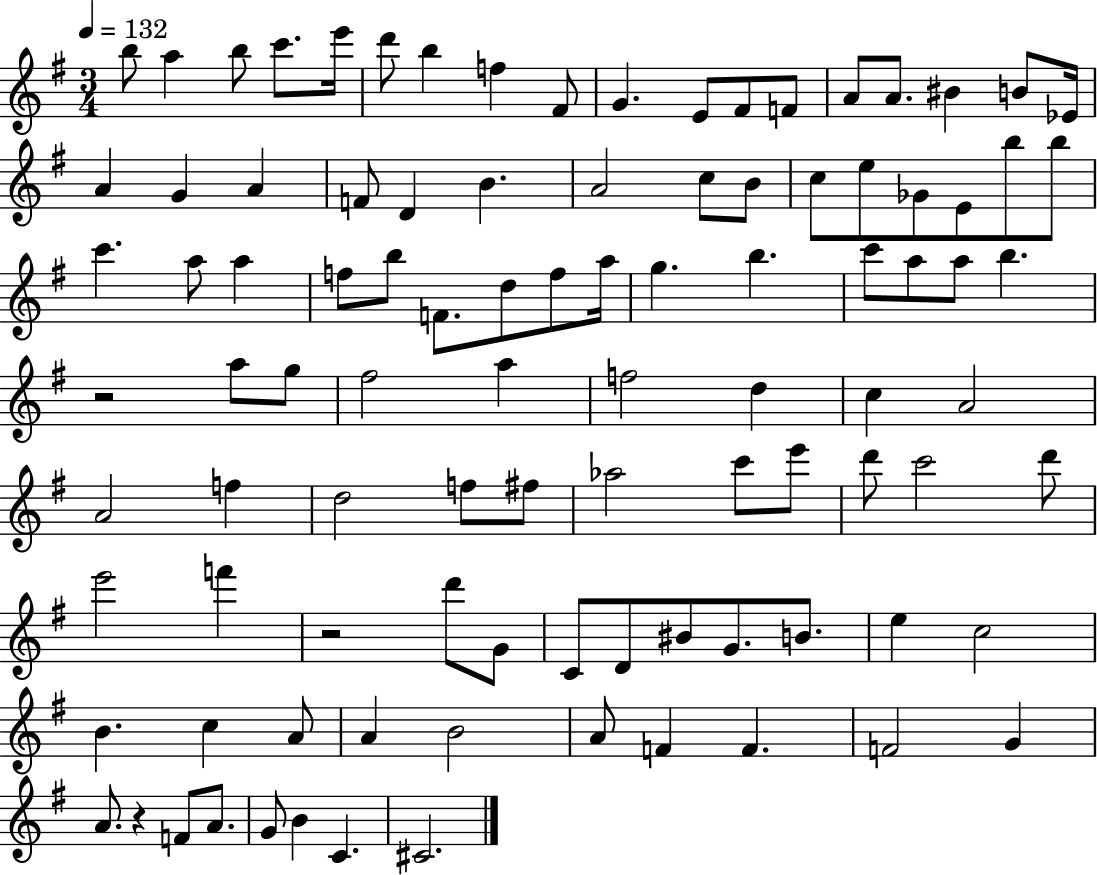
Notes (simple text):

B5/e A5/q B5/e C6/e. E6/s D6/e B5/q F5/q F#4/e G4/q. E4/e F#4/e F4/e A4/e A4/e. B#4/q B4/e Eb4/s A4/q G4/q A4/q F4/e D4/q B4/q. A4/h C5/e B4/e C5/e E5/e Gb4/e E4/e B5/e B5/e C6/q. A5/e A5/q F5/e B5/e F4/e. D5/e F5/e A5/s G5/q. B5/q. C6/e A5/e A5/e B5/q. R/h A5/e G5/e F#5/h A5/q F5/h D5/q C5/q A4/h A4/h F5/q D5/h F5/e F#5/e Ab5/h C6/e E6/e D6/e C6/h D6/e E6/h F6/q R/h D6/e G4/e C4/e D4/e B#4/e G4/e. B4/e. E5/q C5/h B4/q. C5/q A4/e A4/q B4/h A4/e F4/q F4/q. F4/h G4/q A4/e. R/q F4/e A4/e. G4/e B4/q C4/q. C#4/h.